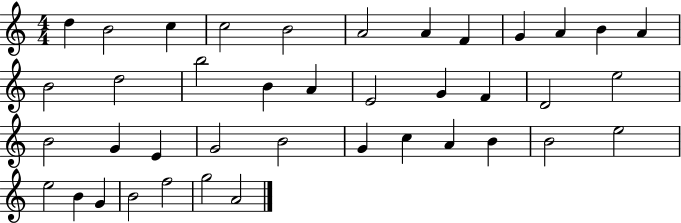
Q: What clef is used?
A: treble